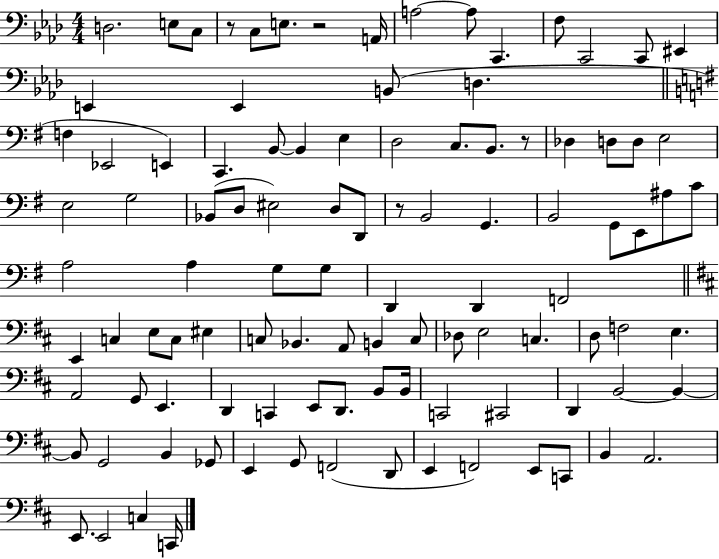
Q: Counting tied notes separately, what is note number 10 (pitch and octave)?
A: F3